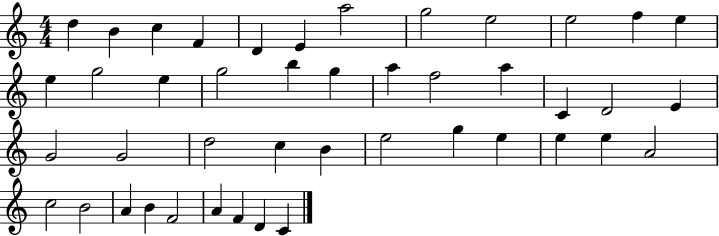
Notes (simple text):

D5/q B4/q C5/q F4/q D4/q E4/q A5/h G5/h E5/h E5/h F5/q E5/q E5/q G5/h E5/q G5/h B5/q G5/q A5/q F5/h A5/q C4/q D4/h E4/q G4/h G4/h D5/h C5/q B4/q E5/h G5/q E5/q E5/q E5/q A4/h C5/h B4/h A4/q B4/q F4/h A4/q F4/q D4/q C4/q